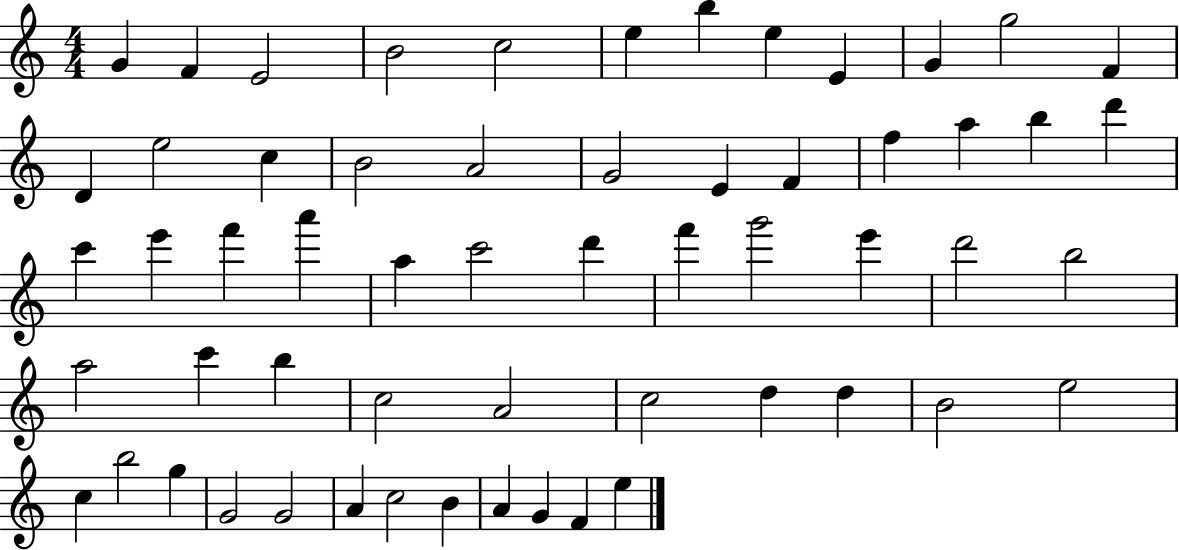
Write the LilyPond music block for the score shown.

{
  \clef treble
  \numericTimeSignature
  \time 4/4
  \key c \major
  g'4 f'4 e'2 | b'2 c''2 | e''4 b''4 e''4 e'4 | g'4 g''2 f'4 | \break d'4 e''2 c''4 | b'2 a'2 | g'2 e'4 f'4 | f''4 a''4 b''4 d'''4 | \break c'''4 e'''4 f'''4 a'''4 | a''4 c'''2 d'''4 | f'''4 g'''2 e'''4 | d'''2 b''2 | \break a''2 c'''4 b''4 | c''2 a'2 | c''2 d''4 d''4 | b'2 e''2 | \break c''4 b''2 g''4 | g'2 g'2 | a'4 c''2 b'4 | a'4 g'4 f'4 e''4 | \break \bar "|."
}